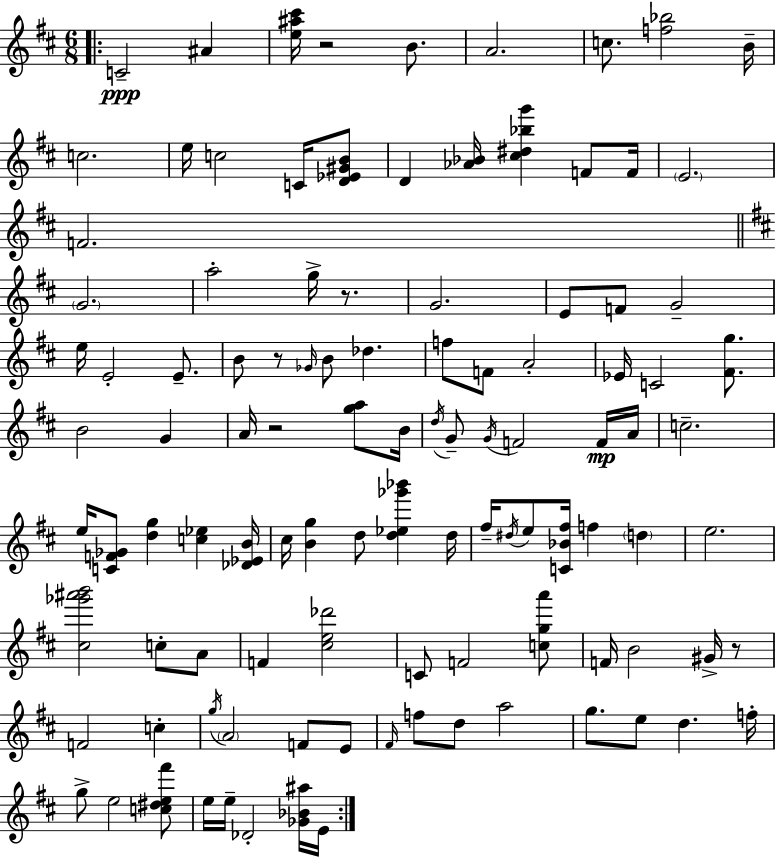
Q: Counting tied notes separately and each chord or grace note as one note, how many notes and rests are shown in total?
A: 107